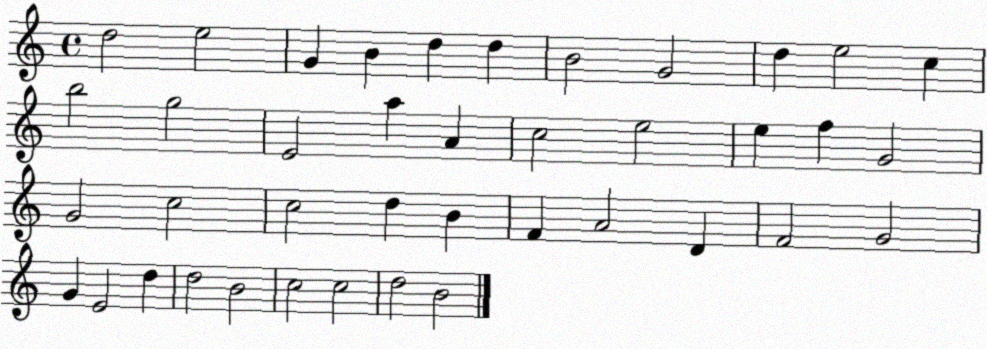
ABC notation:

X:1
T:
M:C
L:1/8
K:C
d4 e4 | G2 B2 d2 d2 | B4 G4 | d2 e4 c2 |
b4 g4 | E4 a2 A2 | c4 e4 | e2 f2 G4 |
G4 c4 | c4 d2 B2 | F2 A4 D2 | F4 G4 |
G2 E4 d2 | d4 B4 | c4 c4 | d4 B4 |]